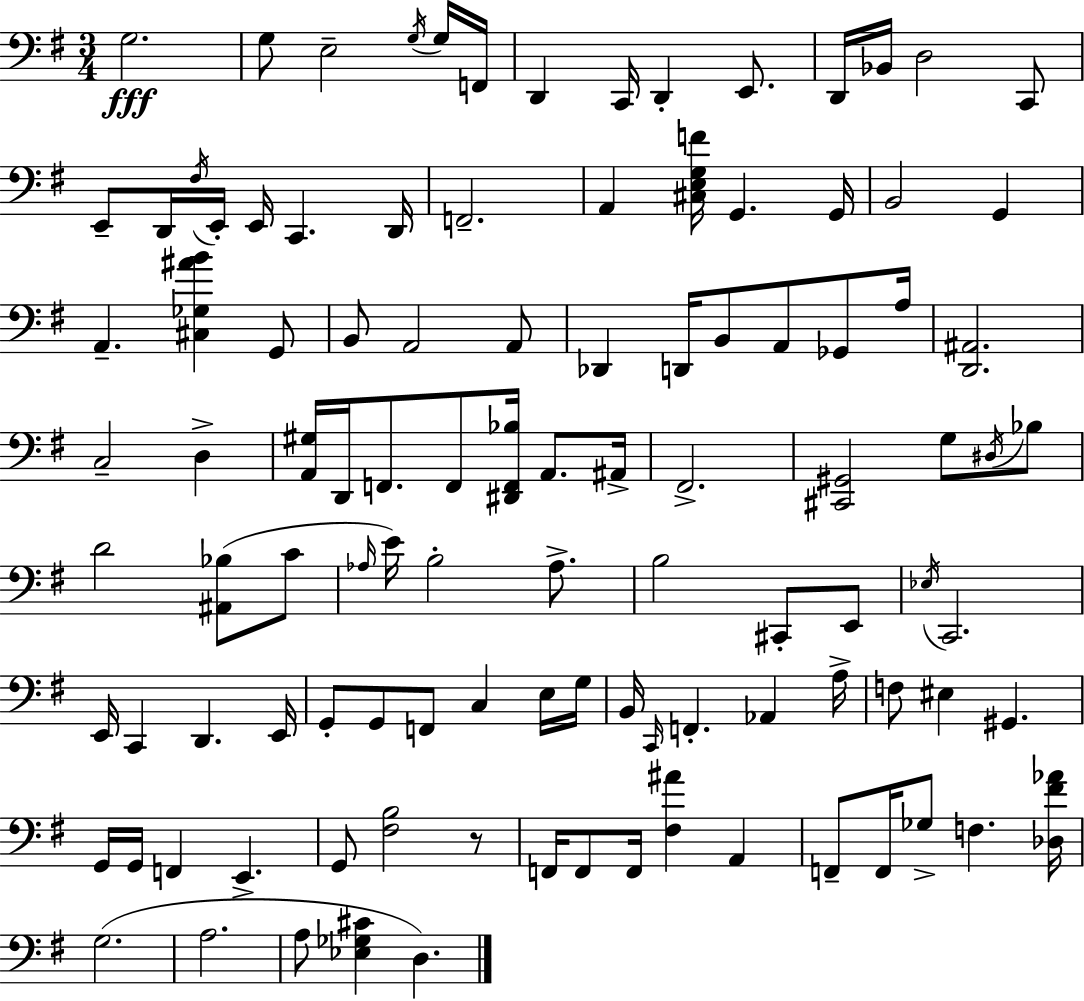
G3/h. G3/e E3/h {G3/s} G3/s F2/s D2/q C2/s D2/q E2/e. D2/s Bb2/s D3/h C2/e E2/e D2/s {F#3/s} E2/s E2/s C2/q. D2/s F2/h. A2/q [C#3,E3,G3,F4]/s G2/q. G2/s B2/h G2/q A2/q. [C#3,Gb3,A#4,B4]/q G2/e B2/e A2/h A2/e Db2/q D2/s B2/e A2/e Gb2/e A3/s [D2,A#2]/h. C3/h D3/q [A2,G#3]/s D2/s F2/e. F2/e [D#2,F2,Bb3]/s A2/e. A#2/s F#2/h. [C#2,G#2]/h G3/e {D#3/s} Bb3/e D4/h [A#2,Bb3]/e C4/e {Ab3/s} E4/s B3/h Ab3/e. B3/h C#2/e E2/e {Eb3/s} C2/h. E2/s C2/q D2/q. E2/s G2/e G2/e F2/e C3/q E3/s G3/s B2/s {C2/s} F2/q. Ab2/q A3/s F3/e E#3/q G#2/q. G2/s G2/s F2/q E2/q. G2/e [F#3,B3]/h R/e F2/s F2/e F2/s [F#3,A#4]/q A2/q F2/e F2/s Gb3/e F3/q. [Db3,F#4,Ab4]/s G3/h. A3/h. A3/e [Eb3,Gb3,C#4]/q D3/q.